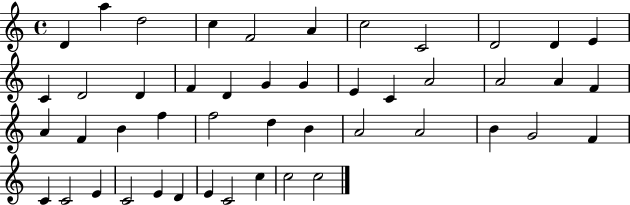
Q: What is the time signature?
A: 4/4